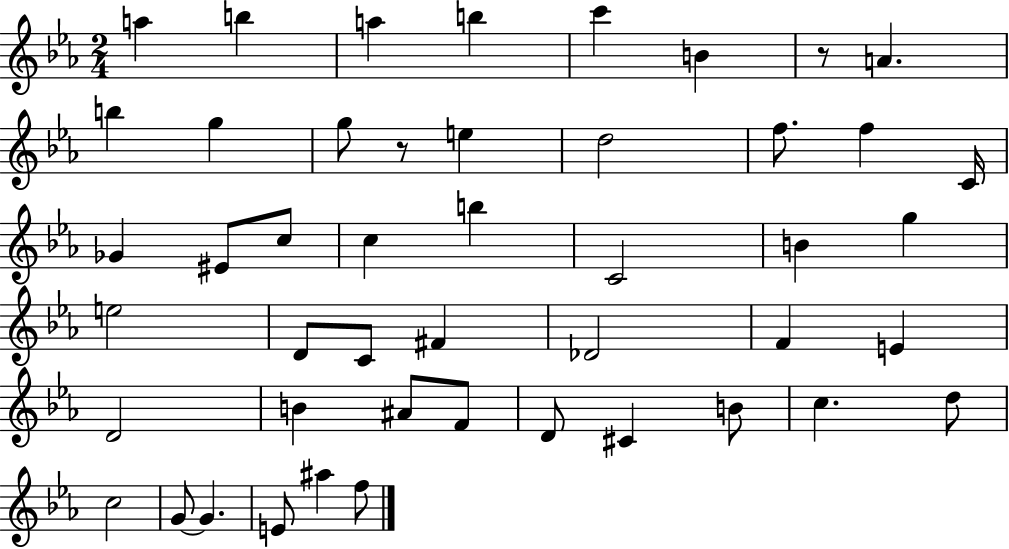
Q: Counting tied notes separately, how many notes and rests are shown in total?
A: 47